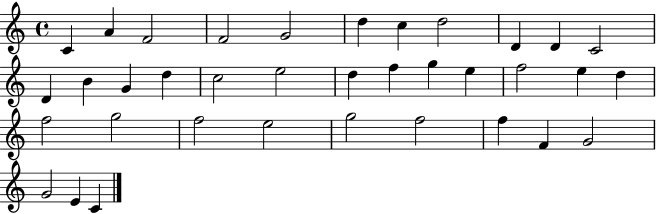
C4/q A4/q F4/h F4/h G4/h D5/q C5/q D5/h D4/q D4/q C4/h D4/q B4/q G4/q D5/q C5/h E5/h D5/q F5/q G5/q E5/q F5/h E5/q D5/q F5/h G5/h F5/h E5/h G5/h F5/h F5/q F4/q G4/h G4/h E4/q C4/q